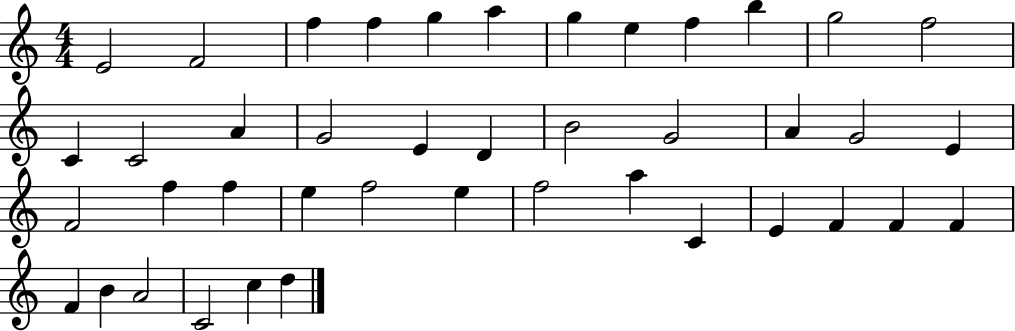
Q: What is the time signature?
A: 4/4